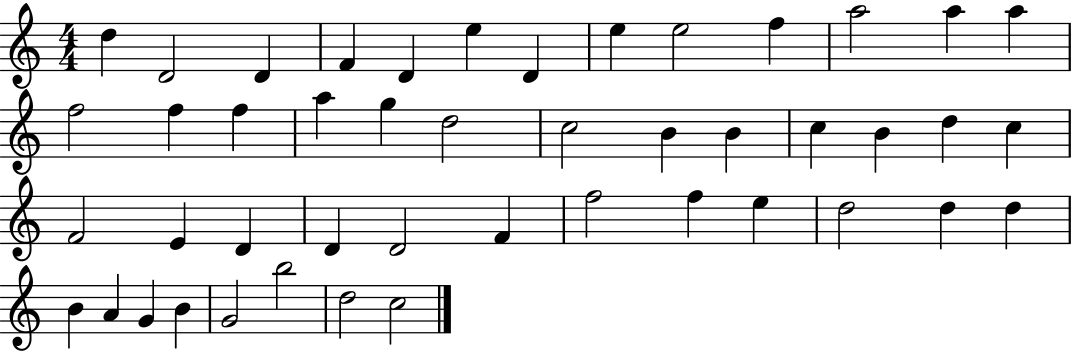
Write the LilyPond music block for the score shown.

{
  \clef treble
  \numericTimeSignature
  \time 4/4
  \key c \major
  d''4 d'2 d'4 | f'4 d'4 e''4 d'4 | e''4 e''2 f''4 | a''2 a''4 a''4 | \break f''2 f''4 f''4 | a''4 g''4 d''2 | c''2 b'4 b'4 | c''4 b'4 d''4 c''4 | \break f'2 e'4 d'4 | d'4 d'2 f'4 | f''2 f''4 e''4 | d''2 d''4 d''4 | \break b'4 a'4 g'4 b'4 | g'2 b''2 | d''2 c''2 | \bar "|."
}